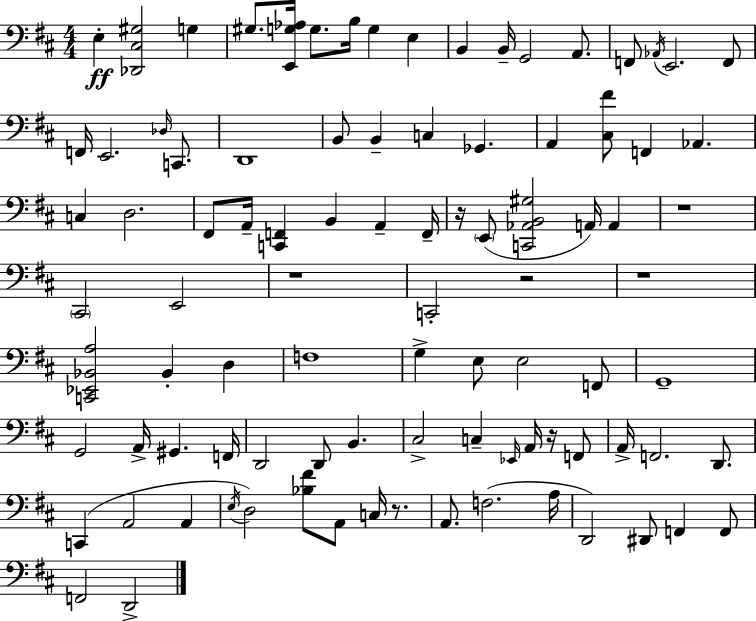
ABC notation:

X:1
T:
M:4/4
L:1/8
K:D clef=bass
!ff!.E,2 [_D,,C,^G,]4 =G,2 | ^G,3/2 [E,,=G,_A,]/2 =G,3/2 B,/2 =G,2 E,2 | B,,2 !tenuto!B,,/2 G,,4 A,,3/2 | =F,, {/_A,,/2} E,,6 =F,, |
=F,,/2 E,,6 {_D,/2} =C,,3/2 | D,,8 | B,, !tenuto!B,,2 =C,2 _G,,3 | A,,2 [C,F] =F,,2 _A,,3 |
=C,2 D,6 | F,, !tenuto!A,,/2 [=C,,=F,,]2 B,,2 !tenuto!A,,2 !tenuto!=F,,/2 | z/2 (E,, [=C,,_A,,B,,^G,]4 =A,,/2) =A,,2 | z8 |
C,,4 E,,4 | z8 | .=C,,4 z4 | z8 |
[=C,,_E,,_B,,A,]4 ._B,,2 D,2 | =F,8 | !accent!G,2 E, E,4 =F,, | !tenuto!G,,8 |
G,,4 !accent!A,,/2 ^G,,3 =F,,/2 | D,,4 D,, B,,3 | !accent!C,4 !tenuto!=C,2 {_E,,/2} A,,/2 z/2 =F,, | !accent!A,,/2 =F,,6 D,,3/2 |
(=C,,2 A,,4 A,,2 | {/E,/2} D,4) [_B,F] A,, =C,/2 z3/2 | A,,3/2 (=F,6 A,/2 | D,,4) ^D,, =F,,2 =F,, |
=F,,4 !accent!D,,4 |]